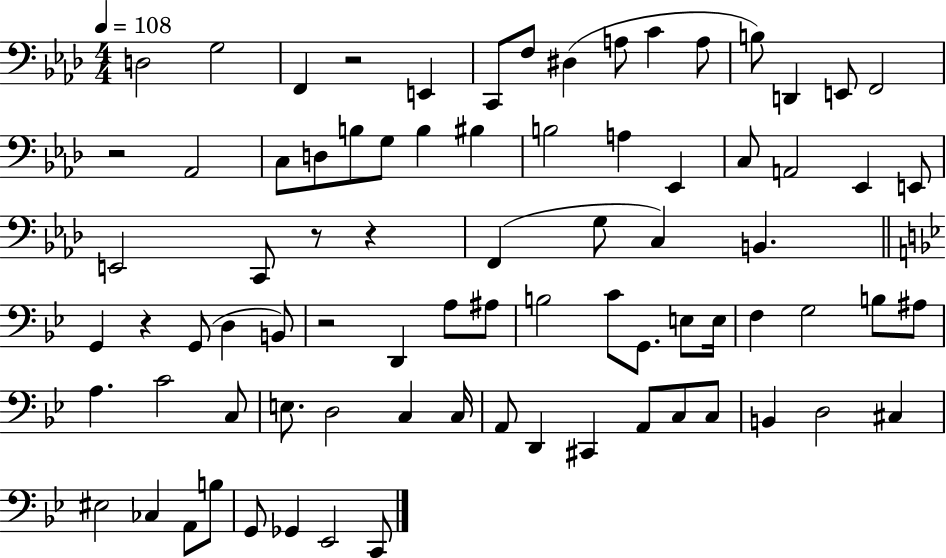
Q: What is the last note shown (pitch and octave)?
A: C2